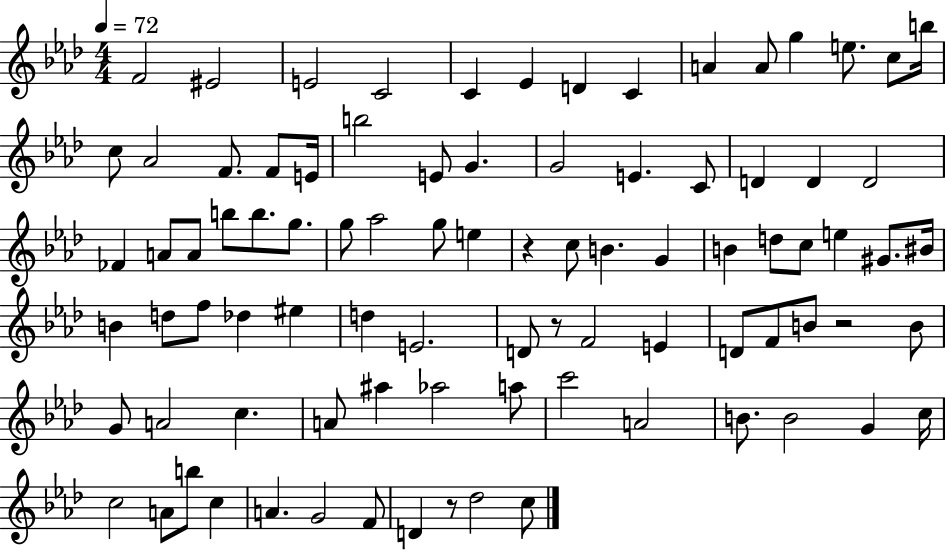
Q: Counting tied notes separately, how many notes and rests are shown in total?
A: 88